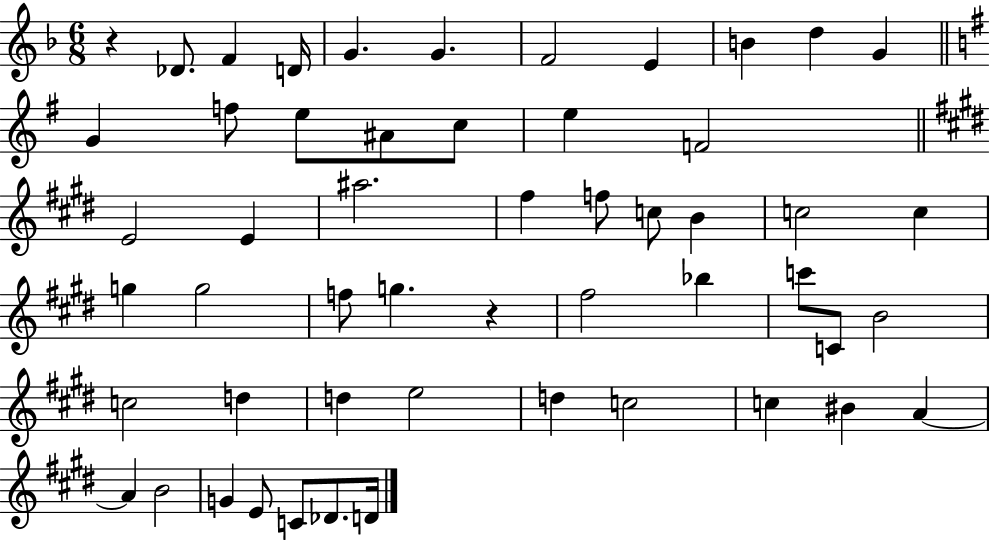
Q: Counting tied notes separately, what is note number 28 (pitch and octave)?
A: G5